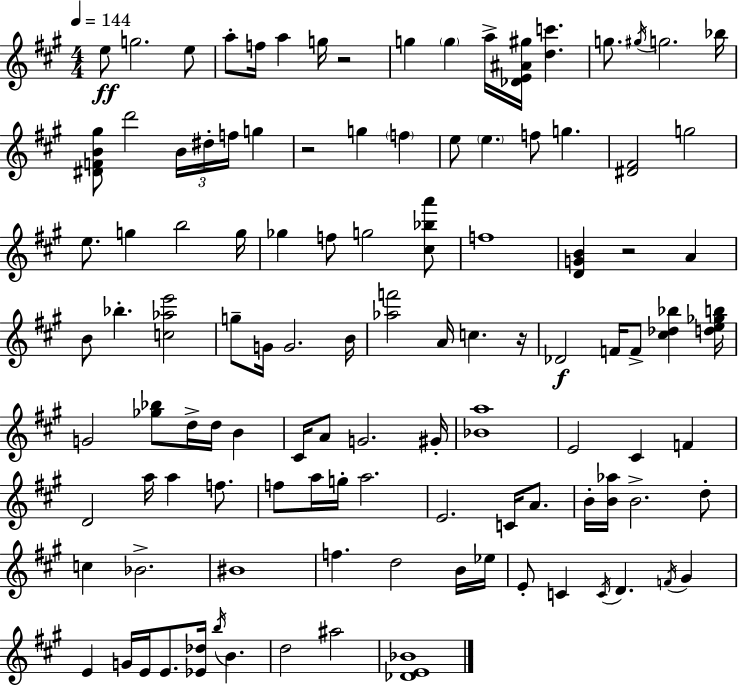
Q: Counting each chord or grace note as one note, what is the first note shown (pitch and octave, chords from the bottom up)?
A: E5